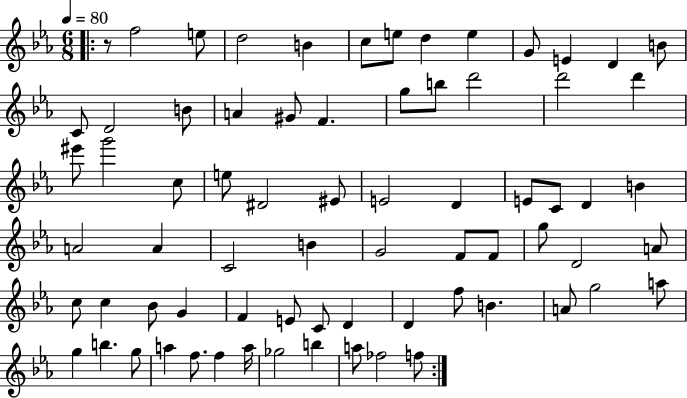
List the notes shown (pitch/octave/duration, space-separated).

R/e F5/h E5/e D5/h B4/q C5/e E5/e D5/q E5/q G4/e E4/q D4/q B4/e C4/e D4/h B4/e A4/q G#4/e F4/q. G5/e B5/e D6/h D6/h D6/q E#6/e G6/h C5/e E5/e D#4/h E#4/e E4/h D4/q E4/e C4/e D4/q B4/q A4/h A4/q C4/h B4/q G4/h F4/e F4/e G5/e D4/h A4/e C5/e C5/q Bb4/e G4/q F4/q E4/e C4/e D4/q D4/q F5/e B4/q. A4/e G5/h A5/e G5/q B5/q. G5/e A5/q F5/e. F5/q A5/s Gb5/h B5/q A5/e Fb5/h F5/e